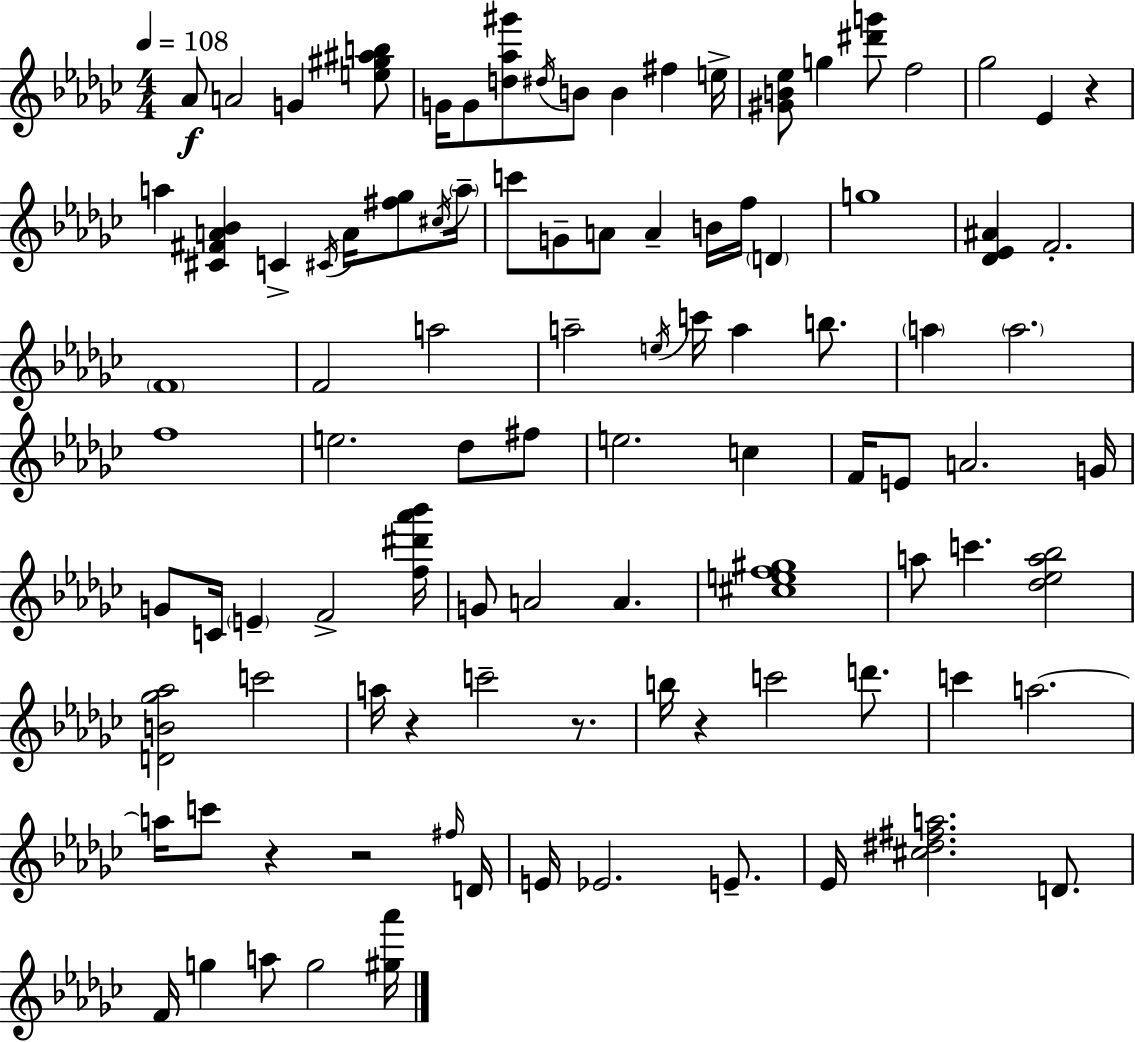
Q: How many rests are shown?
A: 6